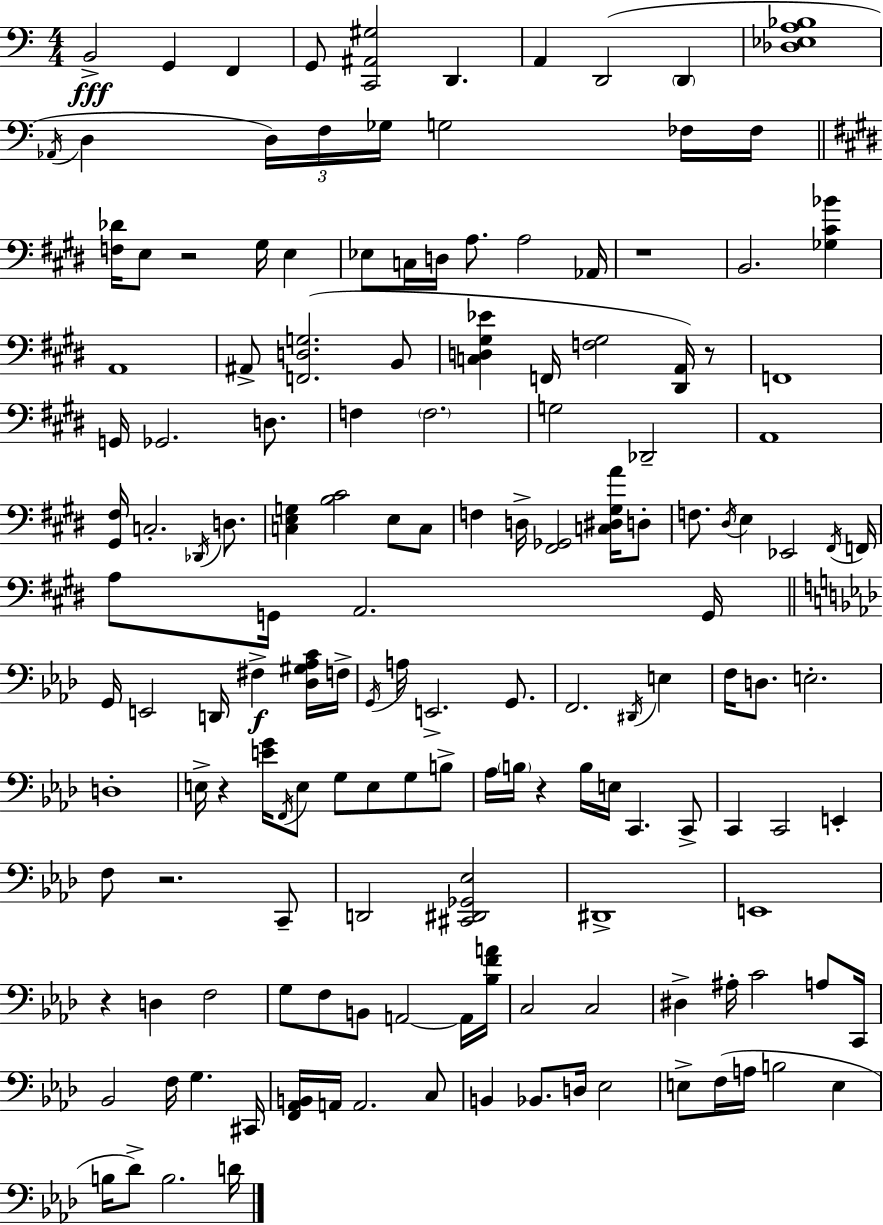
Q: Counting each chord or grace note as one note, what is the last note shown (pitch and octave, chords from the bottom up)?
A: D4